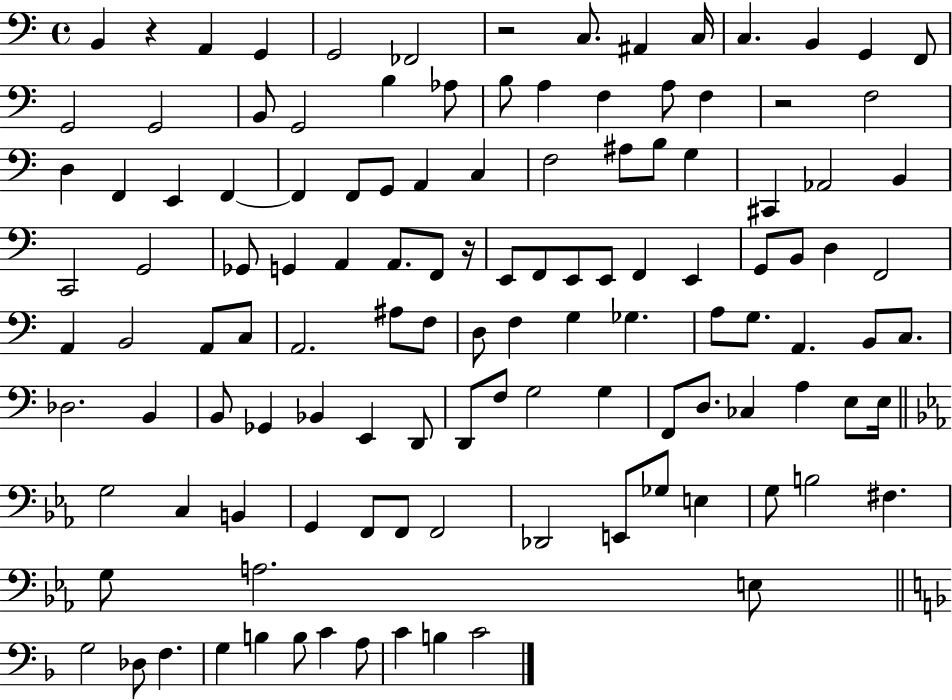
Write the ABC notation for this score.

X:1
T:
M:C
L:1/8
K:C clef=bass
B,,2 z2 A,,2 G,,2 | G,,4 _F,,4 | z4 C,3/2 ^A,,2 C,/2 | C,3 B,,2 G,,2 F,, |
G,,4 G,,4 | B,, G,,4 B,2 _A, | B, A,2 F,2 A, F,2 | z4 F,4 |
D,2 F,,2 E,,2 F,,2- | F,,2 F,, G,, A,,2 C,2 | F,4 ^A, B, G,2 | ^C,,2 _A,,4 B,,2 |
C,,4 G,,4 | _G,, =G,,2 A,,2 A,,3/2 F,, z/2 | E,, F,, E,, E,, F,,2 E,,2 | G,, B,, D,2 F,,4 |
A,,2 B,,4 A,, C, | A,,6 ^A, F, | D, F,2 G,2 _G,3 | A, G,3/2 A,,3 B,, C,3/2 |
_D,6 B,,2 | B,, _G,,2 _B,,2 E,,2 D,, | D,, F, G,4 G,2 | F,, D,3/2 _C,2 A,2 E, E,/2 ||
K:Eb clef=bass
G,4 C,2 =B,,2 | G,,2 F,, F,, F,,4 | _D,,4 =E,, _G, =E,2 | G, =B,4 ^F,3 |
G, =A,6 =E, ||
K:F clef=bass
G,4 _D, F,3 | G,2 =B,2 =B, C2 A, | C2 =B,2 C4 |]